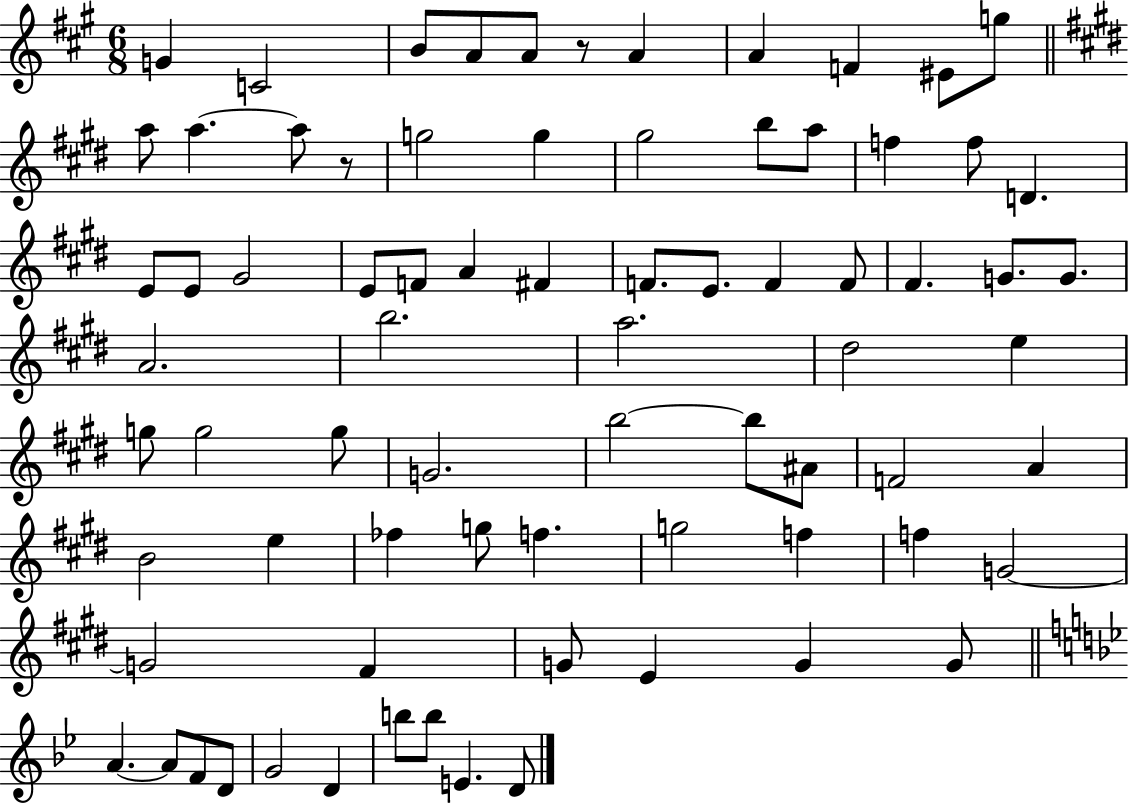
G4/q C4/h B4/e A4/e A4/e R/e A4/q A4/q F4/q E#4/e G5/e A5/e A5/q. A5/e R/e G5/h G5/q G#5/h B5/e A5/e F5/q F5/e D4/q. E4/e E4/e G#4/h E4/e F4/e A4/q F#4/q F4/e. E4/e. F4/q F4/e F#4/q. G4/e. G4/e. A4/h. B5/h. A5/h. D#5/h E5/q G5/e G5/h G5/e G4/h. B5/h B5/e A#4/e F4/h A4/q B4/h E5/q Fb5/q G5/e F5/q. G5/h F5/q F5/q G4/h G4/h F#4/q G4/e E4/q G4/q G4/e A4/q. A4/e F4/e D4/e G4/h D4/q B5/e B5/e E4/q. D4/e